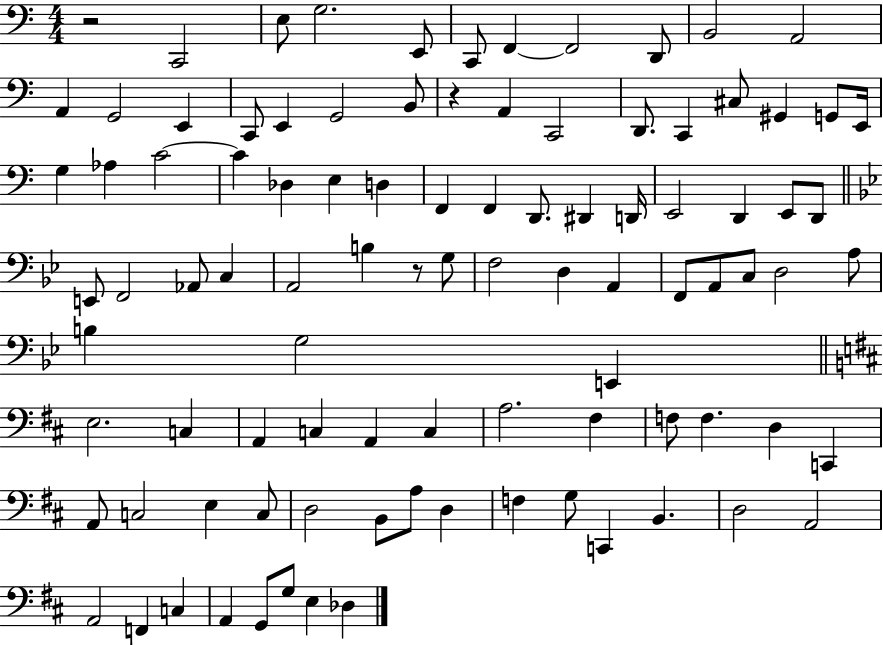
{
  \clef bass
  \numericTimeSignature
  \time 4/4
  \key c \major
  r2 c,2 | e8 g2. e,8 | c,8 f,4~ f,2 d,8 | b,2 a,2 | \break a,4 g,2 e,4 | c,8 e,4 g,2 b,8 | r4 a,4 c,2 | d,8. c,4 cis8 gis,4 g,8 e,16 | \break g4 aes4 c'2~ | c'4 des4 e4 d4 | f,4 f,4 d,8. dis,4 d,16 | e,2 d,4 e,8 d,8 | \break \bar "||" \break \key bes \major e,8 f,2 aes,8 c4 | a,2 b4 r8 g8 | f2 d4 a,4 | f,8 a,8 c8 d2 a8 | \break b4 g2 e,4 | \bar "||" \break \key b \minor e2. c4 | a,4 c4 a,4 c4 | a2. fis4 | f8 f4. d4 c,4 | \break a,8 c2 e4 c8 | d2 b,8 a8 d4 | f4 g8 c,4 b,4. | d2 a,2 | \break a,2 f,4 c4 | a,4 g,8 g8 e4 des4 | \bar "|."
}